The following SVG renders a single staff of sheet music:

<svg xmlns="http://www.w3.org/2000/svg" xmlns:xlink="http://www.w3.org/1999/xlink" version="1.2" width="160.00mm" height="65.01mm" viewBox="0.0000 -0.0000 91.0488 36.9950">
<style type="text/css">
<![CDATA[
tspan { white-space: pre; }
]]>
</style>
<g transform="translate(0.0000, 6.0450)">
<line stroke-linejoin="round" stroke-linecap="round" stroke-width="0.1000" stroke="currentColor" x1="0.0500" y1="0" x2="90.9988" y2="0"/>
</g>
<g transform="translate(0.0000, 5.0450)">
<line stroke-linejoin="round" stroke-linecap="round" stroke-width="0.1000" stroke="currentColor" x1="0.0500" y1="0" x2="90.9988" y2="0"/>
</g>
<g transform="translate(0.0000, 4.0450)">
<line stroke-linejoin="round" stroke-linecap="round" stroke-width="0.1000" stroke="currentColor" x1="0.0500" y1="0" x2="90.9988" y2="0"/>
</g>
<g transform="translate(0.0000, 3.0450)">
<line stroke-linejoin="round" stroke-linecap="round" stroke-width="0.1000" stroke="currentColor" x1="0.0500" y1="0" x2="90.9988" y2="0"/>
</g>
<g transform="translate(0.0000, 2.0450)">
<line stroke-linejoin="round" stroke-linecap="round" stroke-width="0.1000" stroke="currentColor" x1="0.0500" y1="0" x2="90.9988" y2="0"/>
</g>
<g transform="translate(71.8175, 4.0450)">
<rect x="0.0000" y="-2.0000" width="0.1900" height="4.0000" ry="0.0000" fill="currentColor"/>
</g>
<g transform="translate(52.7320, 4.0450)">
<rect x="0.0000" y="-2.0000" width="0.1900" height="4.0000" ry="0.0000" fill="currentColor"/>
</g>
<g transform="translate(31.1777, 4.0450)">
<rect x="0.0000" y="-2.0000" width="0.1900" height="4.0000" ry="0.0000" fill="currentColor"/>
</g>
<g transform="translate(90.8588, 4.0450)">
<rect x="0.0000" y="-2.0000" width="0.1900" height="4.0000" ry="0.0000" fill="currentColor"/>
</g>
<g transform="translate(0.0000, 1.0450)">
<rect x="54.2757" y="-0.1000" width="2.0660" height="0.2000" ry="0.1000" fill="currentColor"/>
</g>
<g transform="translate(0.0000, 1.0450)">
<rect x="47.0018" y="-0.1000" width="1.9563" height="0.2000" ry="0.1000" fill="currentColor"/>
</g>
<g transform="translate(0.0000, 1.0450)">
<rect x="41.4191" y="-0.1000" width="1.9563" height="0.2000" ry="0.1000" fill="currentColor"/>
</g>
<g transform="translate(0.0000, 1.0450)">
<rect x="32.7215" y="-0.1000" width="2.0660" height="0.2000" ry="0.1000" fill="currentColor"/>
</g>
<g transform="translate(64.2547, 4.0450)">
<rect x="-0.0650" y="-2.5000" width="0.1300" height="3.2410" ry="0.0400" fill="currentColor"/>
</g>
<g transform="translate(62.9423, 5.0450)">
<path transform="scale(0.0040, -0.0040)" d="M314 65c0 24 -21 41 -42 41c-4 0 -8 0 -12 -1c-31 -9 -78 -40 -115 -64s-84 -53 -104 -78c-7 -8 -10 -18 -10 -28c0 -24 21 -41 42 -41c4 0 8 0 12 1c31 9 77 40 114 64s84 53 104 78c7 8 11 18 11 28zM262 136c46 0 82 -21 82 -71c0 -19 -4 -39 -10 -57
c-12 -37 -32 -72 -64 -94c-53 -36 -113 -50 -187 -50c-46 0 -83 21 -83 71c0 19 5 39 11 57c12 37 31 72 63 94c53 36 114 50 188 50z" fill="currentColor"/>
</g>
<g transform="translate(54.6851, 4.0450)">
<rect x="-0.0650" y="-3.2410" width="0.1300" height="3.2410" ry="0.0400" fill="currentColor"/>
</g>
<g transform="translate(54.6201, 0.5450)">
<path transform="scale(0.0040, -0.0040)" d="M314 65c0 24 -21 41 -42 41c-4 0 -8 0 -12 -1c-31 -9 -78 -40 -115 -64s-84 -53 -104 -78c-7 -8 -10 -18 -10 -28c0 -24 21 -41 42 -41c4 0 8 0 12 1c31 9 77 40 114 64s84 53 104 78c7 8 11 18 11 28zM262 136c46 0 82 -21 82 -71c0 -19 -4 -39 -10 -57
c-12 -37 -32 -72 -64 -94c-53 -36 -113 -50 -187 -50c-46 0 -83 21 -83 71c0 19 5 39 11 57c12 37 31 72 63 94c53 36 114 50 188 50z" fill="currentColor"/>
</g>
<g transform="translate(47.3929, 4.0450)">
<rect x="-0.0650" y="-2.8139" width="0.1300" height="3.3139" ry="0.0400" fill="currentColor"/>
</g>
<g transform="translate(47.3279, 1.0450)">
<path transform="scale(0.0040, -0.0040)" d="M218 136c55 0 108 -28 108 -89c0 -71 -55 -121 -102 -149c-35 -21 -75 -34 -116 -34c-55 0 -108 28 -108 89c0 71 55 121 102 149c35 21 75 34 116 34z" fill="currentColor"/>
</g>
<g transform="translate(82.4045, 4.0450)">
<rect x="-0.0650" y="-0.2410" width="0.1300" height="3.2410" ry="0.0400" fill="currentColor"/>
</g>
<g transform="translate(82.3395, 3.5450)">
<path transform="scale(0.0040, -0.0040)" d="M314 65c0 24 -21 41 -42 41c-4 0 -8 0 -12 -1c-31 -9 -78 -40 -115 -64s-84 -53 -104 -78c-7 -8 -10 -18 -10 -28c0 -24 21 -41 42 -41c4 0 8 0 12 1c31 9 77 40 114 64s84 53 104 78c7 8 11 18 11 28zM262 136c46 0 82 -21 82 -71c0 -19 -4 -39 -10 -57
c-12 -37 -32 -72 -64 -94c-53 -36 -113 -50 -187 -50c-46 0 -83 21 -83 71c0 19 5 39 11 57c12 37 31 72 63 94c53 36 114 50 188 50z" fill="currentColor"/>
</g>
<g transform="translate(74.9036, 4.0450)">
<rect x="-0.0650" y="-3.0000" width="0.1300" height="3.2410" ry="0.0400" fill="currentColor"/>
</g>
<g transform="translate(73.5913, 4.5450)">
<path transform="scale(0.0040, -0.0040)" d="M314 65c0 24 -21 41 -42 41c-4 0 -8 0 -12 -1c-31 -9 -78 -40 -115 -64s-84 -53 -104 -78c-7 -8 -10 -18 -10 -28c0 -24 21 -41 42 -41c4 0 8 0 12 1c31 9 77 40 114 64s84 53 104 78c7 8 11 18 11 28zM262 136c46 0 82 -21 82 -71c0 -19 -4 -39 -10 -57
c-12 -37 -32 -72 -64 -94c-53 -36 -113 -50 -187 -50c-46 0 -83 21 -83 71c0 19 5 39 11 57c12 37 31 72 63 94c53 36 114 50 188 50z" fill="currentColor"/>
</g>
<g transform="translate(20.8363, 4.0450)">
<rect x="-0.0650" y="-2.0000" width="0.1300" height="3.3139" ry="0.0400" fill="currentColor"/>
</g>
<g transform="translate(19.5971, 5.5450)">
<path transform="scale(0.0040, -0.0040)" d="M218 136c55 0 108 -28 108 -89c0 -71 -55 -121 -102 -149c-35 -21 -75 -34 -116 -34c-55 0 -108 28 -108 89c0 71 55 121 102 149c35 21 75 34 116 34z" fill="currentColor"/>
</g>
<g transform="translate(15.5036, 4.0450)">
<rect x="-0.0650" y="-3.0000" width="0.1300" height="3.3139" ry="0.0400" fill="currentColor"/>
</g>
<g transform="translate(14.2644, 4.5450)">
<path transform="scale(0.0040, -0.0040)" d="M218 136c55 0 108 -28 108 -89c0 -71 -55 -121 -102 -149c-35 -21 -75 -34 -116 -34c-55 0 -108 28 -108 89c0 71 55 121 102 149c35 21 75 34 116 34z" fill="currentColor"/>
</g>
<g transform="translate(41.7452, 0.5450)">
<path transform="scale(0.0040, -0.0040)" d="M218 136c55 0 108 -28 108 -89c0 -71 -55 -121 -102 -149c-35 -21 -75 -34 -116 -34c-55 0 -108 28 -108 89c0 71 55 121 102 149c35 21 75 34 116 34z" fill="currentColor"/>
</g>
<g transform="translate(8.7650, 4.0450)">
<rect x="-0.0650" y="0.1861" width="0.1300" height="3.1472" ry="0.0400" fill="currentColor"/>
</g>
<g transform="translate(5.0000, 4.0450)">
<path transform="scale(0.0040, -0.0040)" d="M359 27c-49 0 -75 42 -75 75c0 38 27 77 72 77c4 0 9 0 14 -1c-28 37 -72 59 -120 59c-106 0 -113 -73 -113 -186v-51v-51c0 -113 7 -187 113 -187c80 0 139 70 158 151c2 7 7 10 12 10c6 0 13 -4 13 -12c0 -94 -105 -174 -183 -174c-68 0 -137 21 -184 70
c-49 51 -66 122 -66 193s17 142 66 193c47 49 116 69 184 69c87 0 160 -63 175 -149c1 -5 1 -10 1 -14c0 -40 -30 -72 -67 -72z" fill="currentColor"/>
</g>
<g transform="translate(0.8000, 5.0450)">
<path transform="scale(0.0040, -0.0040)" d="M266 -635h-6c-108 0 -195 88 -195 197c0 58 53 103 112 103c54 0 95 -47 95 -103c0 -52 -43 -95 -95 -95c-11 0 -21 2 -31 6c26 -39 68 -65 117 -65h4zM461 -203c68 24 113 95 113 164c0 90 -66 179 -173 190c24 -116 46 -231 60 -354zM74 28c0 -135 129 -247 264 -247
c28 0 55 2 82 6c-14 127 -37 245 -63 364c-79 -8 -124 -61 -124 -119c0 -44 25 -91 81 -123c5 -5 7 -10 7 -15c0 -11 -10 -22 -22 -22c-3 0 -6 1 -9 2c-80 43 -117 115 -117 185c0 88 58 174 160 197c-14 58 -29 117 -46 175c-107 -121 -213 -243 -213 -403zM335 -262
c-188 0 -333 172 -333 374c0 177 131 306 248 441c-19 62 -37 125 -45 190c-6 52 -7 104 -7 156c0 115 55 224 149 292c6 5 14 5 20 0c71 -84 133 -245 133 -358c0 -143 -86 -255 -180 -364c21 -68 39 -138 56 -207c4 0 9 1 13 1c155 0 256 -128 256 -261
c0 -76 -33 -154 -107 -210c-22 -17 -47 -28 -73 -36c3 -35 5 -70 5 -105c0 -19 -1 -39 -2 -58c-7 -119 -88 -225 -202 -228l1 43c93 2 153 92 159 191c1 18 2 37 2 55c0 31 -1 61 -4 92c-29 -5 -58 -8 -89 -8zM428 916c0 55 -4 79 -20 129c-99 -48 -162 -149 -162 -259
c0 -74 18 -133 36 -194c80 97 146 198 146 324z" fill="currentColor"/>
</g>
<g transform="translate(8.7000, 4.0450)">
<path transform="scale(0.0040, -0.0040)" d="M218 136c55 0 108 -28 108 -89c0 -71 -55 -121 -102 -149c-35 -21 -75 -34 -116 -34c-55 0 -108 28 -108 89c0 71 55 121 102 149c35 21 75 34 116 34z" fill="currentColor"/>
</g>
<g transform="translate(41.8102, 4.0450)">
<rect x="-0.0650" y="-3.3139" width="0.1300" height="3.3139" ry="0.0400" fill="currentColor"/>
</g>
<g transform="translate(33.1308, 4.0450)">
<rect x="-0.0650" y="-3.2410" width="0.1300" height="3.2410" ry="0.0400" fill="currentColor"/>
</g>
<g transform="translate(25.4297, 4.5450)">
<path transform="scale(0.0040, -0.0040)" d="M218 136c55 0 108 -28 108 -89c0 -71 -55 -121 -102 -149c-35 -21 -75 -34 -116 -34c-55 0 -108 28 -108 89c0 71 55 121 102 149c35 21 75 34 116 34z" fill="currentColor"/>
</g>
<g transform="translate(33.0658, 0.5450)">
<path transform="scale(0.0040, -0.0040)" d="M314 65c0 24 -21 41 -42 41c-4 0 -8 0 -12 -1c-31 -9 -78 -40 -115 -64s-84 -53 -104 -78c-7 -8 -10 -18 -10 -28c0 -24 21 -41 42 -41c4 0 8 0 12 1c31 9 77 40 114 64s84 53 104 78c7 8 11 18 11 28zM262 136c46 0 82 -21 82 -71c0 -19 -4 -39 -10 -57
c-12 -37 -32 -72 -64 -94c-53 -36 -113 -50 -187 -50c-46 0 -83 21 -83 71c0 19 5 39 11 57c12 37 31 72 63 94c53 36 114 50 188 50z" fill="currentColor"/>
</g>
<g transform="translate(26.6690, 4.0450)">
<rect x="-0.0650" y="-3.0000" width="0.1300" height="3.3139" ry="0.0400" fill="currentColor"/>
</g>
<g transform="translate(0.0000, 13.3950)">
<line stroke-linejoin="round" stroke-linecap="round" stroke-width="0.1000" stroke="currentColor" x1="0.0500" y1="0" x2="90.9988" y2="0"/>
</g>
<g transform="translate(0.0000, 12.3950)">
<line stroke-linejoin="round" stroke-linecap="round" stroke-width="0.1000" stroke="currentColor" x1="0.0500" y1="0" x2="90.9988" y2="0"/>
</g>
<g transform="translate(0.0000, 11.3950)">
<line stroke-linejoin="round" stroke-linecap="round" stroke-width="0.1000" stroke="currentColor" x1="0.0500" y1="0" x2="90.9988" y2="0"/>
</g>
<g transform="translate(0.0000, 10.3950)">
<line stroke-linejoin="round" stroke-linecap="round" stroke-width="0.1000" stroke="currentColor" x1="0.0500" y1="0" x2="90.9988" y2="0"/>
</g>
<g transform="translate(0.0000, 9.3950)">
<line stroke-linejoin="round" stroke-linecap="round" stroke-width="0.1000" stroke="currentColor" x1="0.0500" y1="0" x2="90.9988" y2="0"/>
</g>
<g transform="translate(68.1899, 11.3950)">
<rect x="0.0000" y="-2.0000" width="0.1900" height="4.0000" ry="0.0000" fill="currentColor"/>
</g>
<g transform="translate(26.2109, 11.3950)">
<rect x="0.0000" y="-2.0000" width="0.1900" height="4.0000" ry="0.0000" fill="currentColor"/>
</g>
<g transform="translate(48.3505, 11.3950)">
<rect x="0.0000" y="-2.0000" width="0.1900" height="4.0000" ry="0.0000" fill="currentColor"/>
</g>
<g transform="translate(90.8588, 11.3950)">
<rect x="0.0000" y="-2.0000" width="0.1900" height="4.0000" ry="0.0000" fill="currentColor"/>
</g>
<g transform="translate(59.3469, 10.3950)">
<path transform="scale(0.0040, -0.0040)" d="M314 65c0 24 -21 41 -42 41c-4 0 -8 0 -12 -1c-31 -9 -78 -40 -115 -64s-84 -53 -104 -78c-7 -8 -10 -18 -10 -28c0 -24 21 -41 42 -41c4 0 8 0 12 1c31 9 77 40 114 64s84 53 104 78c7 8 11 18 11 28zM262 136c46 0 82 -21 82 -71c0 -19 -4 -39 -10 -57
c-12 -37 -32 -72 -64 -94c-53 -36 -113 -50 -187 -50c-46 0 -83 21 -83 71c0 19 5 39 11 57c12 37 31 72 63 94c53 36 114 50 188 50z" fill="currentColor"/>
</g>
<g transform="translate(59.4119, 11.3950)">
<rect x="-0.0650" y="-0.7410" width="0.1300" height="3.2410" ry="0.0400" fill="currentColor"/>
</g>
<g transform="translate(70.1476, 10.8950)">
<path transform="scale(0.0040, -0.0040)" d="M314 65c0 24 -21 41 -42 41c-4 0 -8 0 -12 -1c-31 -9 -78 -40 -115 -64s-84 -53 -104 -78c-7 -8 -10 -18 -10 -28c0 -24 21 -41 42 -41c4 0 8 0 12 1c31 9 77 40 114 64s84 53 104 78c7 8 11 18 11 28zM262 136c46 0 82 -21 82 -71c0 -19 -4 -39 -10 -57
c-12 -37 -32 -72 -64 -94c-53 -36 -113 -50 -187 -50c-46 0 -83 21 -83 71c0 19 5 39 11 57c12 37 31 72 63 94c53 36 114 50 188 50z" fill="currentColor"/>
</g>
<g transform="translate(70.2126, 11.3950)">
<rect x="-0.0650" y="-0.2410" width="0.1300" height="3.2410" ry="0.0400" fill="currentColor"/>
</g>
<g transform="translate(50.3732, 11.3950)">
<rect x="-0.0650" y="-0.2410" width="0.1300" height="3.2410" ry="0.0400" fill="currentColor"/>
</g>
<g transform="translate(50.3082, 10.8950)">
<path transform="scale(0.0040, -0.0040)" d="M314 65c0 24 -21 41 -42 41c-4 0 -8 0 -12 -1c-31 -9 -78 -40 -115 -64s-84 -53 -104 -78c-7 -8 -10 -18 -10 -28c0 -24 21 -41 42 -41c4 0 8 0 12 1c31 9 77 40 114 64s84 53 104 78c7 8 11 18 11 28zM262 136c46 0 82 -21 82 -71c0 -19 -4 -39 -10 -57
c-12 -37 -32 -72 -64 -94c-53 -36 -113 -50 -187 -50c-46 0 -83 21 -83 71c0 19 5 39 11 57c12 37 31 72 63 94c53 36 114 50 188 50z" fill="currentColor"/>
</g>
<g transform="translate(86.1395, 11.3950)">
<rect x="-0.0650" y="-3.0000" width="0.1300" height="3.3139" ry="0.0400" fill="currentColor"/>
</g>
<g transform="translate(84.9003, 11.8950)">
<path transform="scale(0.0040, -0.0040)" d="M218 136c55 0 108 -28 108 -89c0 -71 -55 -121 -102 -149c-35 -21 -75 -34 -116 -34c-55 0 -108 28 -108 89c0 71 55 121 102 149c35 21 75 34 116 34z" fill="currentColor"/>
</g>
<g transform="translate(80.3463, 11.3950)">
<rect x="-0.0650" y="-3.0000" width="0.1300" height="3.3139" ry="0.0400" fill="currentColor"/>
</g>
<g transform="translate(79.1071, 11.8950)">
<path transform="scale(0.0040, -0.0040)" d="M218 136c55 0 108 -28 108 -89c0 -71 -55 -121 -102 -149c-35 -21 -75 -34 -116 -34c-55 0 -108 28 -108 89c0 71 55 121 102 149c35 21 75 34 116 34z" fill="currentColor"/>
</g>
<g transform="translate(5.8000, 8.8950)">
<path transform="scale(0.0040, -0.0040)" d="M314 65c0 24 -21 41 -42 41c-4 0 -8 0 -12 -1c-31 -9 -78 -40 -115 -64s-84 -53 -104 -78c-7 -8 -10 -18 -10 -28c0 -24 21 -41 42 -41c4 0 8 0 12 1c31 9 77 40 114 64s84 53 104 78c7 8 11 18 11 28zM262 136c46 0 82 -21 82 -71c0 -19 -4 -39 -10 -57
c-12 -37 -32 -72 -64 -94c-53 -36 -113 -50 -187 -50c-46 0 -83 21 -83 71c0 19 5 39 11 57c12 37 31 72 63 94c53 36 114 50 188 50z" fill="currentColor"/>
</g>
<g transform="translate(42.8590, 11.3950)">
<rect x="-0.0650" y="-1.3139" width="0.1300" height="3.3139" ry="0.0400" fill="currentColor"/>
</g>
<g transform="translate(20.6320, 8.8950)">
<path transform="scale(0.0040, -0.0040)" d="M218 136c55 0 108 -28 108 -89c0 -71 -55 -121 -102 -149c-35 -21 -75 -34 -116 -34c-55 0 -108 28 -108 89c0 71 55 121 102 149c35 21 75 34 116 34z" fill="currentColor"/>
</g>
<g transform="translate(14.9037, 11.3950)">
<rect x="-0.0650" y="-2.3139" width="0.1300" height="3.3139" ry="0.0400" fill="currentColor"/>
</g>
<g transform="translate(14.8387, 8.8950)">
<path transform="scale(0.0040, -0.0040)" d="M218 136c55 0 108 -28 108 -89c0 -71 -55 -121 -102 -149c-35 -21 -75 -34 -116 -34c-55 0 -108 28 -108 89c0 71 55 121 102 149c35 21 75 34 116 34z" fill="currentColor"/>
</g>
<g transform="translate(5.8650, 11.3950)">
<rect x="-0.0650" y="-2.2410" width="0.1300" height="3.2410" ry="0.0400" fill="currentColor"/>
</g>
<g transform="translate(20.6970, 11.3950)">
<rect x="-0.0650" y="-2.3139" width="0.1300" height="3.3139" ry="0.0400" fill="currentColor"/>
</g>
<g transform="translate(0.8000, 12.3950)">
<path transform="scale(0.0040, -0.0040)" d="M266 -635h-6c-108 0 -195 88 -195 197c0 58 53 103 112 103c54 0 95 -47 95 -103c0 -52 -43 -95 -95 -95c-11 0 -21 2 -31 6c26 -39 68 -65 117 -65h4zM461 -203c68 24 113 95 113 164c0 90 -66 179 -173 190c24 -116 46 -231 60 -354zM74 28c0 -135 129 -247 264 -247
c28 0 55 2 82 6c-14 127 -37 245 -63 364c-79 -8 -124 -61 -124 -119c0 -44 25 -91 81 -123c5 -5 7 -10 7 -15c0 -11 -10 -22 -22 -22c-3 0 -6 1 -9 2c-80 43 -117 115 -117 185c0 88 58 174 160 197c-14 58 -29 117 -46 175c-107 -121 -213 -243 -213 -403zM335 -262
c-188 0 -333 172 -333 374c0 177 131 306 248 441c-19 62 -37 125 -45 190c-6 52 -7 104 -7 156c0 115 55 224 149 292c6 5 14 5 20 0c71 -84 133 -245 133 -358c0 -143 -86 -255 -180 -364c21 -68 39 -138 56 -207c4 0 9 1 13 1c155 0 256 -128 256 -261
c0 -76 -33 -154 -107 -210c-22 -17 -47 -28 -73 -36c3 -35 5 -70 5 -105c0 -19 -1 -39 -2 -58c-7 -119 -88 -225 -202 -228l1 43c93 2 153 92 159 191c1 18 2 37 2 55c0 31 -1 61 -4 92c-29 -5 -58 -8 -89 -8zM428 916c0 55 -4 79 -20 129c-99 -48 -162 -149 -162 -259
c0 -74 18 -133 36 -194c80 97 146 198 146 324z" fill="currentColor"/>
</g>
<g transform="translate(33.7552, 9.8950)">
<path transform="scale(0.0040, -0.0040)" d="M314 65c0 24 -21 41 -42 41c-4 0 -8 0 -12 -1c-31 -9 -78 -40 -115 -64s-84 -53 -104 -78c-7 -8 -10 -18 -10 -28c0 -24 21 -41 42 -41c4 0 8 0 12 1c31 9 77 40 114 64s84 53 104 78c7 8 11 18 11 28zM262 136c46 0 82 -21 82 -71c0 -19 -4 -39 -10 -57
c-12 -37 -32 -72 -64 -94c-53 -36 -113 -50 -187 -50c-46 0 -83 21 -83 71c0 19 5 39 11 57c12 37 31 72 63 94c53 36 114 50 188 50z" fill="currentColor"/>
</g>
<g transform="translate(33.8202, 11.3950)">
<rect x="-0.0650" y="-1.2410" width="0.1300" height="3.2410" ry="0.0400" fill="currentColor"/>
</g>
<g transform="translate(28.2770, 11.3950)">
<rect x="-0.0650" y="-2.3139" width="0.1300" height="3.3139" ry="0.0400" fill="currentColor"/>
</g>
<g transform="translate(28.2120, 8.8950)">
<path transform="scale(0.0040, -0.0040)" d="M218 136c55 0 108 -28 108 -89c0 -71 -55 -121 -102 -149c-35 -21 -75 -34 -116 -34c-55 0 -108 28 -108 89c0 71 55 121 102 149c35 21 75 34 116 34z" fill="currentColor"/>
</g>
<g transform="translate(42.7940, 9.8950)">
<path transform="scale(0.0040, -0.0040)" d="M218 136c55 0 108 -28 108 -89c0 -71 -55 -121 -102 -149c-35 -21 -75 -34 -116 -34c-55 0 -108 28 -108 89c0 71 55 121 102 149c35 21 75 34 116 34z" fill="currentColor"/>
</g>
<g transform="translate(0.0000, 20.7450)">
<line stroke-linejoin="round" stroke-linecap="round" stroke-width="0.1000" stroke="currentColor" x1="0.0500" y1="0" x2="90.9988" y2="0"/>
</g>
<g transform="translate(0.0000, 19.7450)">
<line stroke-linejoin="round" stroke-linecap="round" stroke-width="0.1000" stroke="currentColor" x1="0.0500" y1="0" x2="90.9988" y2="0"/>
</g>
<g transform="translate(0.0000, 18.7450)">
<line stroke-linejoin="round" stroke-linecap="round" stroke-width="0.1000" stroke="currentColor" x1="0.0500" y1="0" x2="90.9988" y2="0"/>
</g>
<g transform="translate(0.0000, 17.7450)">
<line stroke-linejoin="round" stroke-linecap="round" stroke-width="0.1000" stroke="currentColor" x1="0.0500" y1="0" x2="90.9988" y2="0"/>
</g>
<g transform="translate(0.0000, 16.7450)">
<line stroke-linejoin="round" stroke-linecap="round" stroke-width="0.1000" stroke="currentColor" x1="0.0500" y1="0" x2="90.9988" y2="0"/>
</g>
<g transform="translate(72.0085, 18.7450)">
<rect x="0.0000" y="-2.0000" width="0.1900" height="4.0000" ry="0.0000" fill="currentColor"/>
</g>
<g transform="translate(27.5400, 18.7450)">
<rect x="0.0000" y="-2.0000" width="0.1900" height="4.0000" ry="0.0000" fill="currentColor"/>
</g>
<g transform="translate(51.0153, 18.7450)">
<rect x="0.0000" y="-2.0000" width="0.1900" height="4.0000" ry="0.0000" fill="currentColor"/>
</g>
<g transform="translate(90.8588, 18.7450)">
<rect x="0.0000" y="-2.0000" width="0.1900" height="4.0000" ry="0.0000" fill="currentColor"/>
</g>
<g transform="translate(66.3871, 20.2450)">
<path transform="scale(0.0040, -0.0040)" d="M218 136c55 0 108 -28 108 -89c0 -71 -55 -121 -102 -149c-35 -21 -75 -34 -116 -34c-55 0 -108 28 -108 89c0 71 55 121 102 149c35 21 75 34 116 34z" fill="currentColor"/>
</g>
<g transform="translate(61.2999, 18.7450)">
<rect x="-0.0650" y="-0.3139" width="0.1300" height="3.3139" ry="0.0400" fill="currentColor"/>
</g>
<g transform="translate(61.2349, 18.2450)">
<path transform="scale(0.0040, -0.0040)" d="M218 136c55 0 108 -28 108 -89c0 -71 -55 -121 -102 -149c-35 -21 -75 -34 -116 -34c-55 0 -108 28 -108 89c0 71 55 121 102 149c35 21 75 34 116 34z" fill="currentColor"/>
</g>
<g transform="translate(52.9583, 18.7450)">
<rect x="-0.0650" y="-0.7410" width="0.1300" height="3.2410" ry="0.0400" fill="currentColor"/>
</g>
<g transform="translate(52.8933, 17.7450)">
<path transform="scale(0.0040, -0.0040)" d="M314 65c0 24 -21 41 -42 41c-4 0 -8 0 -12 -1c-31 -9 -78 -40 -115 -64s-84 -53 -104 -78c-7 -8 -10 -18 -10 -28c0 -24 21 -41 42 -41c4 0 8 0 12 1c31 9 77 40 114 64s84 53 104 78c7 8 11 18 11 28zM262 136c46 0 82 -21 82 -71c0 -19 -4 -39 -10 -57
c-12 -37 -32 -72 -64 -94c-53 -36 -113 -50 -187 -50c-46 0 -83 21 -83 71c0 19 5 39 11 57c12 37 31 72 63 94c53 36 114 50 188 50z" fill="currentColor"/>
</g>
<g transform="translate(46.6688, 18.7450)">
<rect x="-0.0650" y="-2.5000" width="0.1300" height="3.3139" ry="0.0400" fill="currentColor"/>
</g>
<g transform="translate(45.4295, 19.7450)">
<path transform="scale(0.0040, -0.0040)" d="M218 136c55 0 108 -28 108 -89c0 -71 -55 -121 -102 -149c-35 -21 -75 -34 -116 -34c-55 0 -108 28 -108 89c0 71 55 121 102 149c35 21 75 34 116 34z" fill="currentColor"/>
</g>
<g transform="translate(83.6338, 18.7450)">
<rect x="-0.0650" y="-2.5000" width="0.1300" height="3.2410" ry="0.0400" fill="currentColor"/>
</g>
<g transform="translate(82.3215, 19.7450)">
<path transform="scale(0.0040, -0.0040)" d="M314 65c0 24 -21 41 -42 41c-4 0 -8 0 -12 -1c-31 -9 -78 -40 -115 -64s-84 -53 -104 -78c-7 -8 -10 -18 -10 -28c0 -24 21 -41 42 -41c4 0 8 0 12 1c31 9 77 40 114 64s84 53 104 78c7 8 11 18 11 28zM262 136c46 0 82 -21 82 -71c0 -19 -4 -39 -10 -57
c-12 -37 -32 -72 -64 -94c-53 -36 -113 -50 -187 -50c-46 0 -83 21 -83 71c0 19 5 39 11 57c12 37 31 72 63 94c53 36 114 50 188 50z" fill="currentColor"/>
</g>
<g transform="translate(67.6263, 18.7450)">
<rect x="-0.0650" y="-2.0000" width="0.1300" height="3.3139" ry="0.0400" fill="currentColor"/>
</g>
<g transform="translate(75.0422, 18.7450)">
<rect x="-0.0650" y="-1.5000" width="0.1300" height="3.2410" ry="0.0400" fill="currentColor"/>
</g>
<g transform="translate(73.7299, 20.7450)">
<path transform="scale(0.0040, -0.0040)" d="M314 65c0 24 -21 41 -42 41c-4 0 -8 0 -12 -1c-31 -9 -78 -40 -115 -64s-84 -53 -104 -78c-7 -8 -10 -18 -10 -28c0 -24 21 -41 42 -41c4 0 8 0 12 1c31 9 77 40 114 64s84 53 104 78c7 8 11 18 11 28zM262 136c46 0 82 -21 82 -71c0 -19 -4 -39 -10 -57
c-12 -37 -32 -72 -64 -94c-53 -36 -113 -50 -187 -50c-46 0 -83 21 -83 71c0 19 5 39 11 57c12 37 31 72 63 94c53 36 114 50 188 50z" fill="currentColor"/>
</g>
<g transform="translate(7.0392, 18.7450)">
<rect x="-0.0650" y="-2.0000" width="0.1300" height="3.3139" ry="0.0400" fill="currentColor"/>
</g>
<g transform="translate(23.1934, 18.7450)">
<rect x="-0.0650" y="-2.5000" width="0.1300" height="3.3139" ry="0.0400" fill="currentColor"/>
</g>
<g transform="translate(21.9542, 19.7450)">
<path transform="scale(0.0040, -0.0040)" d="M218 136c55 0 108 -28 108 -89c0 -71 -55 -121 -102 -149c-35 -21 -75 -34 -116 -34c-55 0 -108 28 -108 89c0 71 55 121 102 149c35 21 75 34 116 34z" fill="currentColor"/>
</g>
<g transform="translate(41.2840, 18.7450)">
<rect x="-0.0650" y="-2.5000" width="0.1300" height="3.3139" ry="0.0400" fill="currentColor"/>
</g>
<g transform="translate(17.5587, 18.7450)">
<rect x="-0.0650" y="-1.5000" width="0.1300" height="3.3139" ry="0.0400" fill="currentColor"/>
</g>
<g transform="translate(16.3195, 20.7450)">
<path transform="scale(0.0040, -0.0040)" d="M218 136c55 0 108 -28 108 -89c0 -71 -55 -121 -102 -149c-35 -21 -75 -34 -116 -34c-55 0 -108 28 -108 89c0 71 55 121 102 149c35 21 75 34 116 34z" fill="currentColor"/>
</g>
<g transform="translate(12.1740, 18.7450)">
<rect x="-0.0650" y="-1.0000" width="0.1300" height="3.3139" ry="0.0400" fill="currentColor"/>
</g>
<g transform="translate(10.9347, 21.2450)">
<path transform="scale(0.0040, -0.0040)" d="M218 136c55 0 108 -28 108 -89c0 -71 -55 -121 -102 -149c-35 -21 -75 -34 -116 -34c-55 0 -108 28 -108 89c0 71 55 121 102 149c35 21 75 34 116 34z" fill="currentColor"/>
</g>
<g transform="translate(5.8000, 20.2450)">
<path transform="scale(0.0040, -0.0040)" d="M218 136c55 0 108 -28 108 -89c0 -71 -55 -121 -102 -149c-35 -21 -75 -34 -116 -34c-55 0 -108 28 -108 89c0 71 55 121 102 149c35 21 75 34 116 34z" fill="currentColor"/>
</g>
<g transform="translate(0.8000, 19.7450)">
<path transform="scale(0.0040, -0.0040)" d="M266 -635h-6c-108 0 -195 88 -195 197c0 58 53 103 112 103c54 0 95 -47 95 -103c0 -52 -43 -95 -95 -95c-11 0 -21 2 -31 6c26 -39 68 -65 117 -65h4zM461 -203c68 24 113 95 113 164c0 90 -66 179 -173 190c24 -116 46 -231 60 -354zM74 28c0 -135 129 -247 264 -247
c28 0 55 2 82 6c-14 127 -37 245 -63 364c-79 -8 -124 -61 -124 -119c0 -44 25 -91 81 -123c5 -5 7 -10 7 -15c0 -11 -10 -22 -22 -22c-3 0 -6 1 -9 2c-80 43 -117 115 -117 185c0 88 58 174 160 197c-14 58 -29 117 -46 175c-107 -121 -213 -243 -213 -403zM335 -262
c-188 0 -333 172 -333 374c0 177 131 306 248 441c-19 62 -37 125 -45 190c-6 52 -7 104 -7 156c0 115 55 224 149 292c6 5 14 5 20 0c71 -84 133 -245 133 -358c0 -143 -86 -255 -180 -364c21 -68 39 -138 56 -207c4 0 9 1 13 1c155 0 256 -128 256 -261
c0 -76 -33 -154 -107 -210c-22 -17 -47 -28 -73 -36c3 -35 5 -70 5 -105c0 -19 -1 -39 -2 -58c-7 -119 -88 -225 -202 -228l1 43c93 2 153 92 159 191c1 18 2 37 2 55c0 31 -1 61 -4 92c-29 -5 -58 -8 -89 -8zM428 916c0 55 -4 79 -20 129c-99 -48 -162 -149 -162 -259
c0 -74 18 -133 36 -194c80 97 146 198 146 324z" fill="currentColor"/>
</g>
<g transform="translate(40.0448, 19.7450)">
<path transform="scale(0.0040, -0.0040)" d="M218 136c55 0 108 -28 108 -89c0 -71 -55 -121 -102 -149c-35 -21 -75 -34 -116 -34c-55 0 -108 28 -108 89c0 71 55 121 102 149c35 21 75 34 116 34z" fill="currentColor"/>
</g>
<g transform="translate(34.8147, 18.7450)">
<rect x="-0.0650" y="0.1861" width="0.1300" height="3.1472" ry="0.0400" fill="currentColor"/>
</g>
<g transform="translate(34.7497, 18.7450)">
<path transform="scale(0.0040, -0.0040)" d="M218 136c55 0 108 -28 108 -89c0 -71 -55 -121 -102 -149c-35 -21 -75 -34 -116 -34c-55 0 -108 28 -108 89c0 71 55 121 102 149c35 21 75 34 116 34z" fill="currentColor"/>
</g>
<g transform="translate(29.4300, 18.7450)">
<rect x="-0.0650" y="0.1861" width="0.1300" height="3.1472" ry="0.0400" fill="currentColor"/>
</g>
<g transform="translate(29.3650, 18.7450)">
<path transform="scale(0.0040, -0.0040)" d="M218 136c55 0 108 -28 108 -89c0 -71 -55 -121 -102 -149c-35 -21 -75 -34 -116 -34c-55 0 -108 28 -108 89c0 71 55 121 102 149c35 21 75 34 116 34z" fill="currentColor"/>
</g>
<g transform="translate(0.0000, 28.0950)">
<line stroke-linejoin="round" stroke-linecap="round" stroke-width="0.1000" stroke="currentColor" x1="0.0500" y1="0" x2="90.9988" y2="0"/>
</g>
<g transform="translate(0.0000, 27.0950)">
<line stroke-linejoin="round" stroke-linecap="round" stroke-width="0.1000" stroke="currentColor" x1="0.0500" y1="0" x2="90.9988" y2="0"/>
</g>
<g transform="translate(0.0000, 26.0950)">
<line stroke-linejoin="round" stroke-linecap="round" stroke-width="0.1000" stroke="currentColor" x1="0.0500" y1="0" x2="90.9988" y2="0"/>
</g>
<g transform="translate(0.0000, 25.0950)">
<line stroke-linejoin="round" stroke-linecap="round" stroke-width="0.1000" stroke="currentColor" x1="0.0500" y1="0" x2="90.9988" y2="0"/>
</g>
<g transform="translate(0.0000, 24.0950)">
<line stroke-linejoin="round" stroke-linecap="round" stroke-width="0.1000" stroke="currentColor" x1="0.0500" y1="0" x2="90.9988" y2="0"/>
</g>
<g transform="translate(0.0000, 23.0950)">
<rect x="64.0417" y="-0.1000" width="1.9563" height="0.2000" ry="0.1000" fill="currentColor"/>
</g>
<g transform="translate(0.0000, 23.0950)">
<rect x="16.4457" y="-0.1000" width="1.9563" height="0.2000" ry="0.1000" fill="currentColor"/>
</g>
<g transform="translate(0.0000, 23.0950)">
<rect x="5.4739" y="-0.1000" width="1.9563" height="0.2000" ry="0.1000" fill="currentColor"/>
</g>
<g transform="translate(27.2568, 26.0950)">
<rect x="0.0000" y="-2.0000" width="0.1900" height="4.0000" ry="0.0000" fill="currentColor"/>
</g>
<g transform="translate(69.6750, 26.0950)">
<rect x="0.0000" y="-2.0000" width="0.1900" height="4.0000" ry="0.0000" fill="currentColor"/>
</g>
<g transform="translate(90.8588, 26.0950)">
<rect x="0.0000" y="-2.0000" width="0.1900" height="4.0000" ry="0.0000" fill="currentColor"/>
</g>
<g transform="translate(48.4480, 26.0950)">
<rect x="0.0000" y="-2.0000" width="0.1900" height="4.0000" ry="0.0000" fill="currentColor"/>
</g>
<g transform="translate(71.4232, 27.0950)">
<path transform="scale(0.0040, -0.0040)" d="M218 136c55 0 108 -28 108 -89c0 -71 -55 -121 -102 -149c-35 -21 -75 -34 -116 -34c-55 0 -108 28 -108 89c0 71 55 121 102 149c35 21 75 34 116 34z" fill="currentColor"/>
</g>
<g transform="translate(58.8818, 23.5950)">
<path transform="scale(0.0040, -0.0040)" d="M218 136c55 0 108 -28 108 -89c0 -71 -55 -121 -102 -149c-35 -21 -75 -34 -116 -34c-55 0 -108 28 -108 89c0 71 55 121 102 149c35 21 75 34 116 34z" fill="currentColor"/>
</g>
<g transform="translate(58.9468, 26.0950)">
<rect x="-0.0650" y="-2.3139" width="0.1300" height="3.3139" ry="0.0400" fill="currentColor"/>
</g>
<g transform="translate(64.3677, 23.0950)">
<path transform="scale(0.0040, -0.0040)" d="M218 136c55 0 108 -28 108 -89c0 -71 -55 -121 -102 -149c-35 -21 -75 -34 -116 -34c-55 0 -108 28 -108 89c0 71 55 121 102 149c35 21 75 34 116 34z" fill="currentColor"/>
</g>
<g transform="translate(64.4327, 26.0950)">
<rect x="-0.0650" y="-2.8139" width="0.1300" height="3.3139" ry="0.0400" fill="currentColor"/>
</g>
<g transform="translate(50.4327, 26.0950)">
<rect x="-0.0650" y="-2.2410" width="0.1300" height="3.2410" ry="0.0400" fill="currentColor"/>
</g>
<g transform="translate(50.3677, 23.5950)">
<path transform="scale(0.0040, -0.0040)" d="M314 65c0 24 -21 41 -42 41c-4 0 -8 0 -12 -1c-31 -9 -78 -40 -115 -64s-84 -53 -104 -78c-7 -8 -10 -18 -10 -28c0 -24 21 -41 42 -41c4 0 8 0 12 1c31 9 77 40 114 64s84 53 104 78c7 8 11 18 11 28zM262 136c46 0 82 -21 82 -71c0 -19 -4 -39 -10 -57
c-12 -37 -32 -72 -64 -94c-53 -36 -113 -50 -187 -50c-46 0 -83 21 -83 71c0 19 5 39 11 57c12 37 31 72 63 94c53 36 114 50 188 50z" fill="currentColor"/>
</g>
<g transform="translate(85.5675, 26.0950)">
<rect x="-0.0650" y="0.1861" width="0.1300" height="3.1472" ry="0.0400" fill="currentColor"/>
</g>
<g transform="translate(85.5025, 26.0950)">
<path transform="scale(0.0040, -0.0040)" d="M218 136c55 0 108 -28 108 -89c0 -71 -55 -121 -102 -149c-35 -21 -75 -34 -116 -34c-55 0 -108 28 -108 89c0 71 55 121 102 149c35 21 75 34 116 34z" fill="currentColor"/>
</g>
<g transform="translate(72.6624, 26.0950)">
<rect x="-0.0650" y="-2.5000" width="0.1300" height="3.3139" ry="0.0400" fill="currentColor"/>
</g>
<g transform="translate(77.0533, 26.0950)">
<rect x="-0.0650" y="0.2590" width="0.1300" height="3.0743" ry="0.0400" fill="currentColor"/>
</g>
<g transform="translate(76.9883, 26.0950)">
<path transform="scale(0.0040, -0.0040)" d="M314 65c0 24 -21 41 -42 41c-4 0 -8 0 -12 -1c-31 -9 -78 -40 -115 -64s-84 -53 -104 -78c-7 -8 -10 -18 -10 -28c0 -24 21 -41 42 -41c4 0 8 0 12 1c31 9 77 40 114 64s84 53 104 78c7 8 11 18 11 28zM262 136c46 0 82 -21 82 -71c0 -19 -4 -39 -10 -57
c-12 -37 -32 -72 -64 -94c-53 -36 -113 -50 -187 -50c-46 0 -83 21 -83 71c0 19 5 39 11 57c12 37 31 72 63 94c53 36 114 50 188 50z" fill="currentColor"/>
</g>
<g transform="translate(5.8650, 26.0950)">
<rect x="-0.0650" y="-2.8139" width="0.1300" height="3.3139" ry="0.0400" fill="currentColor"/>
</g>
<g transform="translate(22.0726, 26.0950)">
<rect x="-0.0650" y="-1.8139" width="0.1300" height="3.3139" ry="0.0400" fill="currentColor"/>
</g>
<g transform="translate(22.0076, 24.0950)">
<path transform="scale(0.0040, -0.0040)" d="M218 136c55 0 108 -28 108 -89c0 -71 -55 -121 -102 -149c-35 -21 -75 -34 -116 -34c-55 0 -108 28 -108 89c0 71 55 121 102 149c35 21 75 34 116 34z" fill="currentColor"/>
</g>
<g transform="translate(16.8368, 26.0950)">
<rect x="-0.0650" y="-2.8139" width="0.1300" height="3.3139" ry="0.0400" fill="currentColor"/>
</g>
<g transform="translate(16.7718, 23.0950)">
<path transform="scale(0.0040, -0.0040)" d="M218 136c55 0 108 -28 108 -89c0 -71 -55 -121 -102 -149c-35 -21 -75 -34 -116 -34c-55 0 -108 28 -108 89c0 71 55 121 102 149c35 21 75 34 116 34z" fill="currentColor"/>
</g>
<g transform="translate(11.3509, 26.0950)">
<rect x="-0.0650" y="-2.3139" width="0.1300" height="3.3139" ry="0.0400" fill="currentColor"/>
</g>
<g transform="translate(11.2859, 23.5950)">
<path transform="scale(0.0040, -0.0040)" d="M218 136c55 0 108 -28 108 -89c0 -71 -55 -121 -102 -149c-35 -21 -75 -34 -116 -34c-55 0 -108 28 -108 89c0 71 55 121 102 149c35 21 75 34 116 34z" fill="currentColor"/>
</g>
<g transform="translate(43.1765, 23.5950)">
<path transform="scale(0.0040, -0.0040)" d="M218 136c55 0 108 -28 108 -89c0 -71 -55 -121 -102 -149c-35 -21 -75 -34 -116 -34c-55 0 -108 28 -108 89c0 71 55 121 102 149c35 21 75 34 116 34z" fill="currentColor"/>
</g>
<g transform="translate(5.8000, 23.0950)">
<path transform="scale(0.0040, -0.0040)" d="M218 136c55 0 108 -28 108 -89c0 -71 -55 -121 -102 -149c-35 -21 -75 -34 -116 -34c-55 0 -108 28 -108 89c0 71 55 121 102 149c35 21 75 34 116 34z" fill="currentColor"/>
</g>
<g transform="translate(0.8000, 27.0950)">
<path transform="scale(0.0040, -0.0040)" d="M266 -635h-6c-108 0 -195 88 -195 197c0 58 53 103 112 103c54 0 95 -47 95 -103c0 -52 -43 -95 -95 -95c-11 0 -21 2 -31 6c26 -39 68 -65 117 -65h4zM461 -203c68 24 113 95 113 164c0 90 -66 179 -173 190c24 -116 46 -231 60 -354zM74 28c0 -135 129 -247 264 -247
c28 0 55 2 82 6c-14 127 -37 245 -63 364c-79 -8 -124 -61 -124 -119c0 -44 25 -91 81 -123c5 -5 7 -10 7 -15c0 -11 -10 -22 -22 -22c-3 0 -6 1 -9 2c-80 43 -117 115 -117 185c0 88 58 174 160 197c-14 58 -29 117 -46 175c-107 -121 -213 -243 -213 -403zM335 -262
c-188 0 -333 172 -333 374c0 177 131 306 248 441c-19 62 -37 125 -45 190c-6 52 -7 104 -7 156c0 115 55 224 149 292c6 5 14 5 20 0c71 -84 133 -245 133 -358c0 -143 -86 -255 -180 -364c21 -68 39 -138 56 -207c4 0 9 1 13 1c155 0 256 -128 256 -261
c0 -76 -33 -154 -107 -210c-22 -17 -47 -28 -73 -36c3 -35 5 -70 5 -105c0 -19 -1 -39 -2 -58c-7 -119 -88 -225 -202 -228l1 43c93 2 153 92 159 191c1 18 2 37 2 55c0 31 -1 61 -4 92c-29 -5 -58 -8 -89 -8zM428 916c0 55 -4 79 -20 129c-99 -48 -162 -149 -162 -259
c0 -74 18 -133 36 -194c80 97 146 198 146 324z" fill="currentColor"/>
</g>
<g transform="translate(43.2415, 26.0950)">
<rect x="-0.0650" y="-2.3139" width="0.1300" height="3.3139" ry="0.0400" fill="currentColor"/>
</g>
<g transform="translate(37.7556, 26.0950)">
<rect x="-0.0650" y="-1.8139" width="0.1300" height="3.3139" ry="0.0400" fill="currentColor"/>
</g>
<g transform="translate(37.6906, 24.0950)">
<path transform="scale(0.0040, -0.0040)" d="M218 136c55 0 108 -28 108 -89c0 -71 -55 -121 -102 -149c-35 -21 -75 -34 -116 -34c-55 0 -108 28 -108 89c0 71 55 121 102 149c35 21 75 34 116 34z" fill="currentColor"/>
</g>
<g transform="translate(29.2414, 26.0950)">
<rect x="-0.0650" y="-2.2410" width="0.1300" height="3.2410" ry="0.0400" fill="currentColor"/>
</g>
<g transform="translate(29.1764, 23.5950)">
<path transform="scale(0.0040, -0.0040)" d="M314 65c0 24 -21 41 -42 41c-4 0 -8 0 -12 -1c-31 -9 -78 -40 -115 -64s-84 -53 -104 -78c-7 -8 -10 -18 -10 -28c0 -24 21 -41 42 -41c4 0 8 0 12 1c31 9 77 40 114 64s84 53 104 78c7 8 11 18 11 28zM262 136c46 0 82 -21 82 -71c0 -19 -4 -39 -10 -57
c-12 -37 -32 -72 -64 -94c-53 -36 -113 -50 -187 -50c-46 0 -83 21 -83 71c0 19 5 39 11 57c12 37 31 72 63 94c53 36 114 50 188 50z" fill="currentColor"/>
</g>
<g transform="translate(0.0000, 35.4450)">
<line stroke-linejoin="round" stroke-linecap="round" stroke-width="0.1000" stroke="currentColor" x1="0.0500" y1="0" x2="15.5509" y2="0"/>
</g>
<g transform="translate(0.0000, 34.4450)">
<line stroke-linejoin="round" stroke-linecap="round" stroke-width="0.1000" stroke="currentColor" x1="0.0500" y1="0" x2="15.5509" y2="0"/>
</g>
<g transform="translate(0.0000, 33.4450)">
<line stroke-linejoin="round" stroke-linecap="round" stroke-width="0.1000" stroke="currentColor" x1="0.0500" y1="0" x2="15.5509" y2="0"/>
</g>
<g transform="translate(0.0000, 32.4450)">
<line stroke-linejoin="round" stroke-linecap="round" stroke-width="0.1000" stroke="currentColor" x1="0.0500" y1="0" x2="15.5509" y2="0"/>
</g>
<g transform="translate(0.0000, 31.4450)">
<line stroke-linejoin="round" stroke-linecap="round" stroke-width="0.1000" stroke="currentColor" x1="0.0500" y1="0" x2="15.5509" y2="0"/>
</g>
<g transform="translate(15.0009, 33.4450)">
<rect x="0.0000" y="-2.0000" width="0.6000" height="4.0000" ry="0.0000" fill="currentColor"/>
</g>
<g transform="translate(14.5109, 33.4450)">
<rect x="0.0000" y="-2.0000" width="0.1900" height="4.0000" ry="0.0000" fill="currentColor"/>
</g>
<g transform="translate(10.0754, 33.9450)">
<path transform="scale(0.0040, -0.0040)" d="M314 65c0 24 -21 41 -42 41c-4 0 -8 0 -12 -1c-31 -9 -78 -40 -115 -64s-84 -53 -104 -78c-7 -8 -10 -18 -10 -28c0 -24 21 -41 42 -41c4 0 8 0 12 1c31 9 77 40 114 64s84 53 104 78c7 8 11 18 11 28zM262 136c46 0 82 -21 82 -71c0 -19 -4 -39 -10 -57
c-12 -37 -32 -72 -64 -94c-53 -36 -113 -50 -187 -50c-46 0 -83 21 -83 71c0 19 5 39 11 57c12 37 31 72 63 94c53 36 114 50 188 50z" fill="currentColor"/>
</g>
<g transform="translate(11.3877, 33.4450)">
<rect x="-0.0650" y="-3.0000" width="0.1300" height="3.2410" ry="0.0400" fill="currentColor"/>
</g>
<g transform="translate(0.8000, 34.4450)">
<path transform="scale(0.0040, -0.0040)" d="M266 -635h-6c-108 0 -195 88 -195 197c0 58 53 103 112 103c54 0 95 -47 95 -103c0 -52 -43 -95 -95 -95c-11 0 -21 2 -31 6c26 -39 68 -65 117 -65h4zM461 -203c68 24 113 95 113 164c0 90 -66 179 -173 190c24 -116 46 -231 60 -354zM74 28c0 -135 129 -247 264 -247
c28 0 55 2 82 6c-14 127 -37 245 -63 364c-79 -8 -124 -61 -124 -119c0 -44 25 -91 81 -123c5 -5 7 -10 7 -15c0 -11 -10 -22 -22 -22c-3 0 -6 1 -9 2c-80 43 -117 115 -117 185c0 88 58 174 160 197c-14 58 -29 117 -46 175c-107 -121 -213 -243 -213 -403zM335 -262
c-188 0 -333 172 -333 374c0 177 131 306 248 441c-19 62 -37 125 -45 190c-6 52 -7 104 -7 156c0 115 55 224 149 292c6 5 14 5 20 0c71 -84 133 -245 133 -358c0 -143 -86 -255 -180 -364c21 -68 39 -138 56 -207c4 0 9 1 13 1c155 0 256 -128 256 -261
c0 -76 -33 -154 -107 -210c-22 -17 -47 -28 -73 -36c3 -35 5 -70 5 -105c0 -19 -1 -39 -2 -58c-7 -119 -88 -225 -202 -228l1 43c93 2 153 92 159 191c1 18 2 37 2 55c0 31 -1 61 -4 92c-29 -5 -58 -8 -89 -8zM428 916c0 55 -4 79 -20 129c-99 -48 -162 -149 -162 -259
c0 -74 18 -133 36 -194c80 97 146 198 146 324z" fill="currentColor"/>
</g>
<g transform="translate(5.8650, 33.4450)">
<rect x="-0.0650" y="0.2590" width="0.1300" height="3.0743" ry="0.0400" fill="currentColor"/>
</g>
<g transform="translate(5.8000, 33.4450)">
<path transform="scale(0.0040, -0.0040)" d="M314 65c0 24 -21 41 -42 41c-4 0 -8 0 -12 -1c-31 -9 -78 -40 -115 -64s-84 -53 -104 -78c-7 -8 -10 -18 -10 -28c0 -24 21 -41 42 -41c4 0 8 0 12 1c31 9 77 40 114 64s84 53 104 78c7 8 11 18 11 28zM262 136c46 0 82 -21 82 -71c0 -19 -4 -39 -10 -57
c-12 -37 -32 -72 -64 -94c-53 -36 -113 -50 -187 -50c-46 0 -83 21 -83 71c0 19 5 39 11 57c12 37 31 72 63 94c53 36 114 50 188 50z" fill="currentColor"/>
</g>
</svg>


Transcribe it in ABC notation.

X:1
T:
M:C
L:1/8
K:C
B2 A2 F2 A2 | b4 b2 a2 | b4 G4 | A4 c4 |
g4 g2 g2 | g2 e4 e2 | c4 d4 | c4 A2 A2 |
F2 D2 E2 G2 | B2 B2 G2 G2 | d4 c2 F2 | E4 G4 |
a2 g2 a2 f2 | g4 f2 g2 | g4 g2 a2 | G2 B4 B2 |
B4 A4 |]